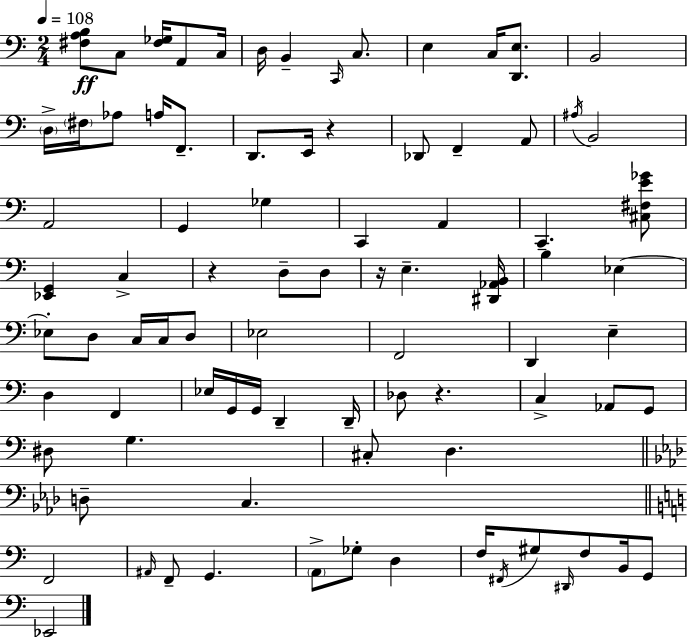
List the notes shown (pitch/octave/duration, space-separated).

[F#3,A3,B3]/e C3/e [F#3,Gb3]/s A2/e C3/s D3/s B2/q {C2/s} C3/e. E3/q C3/s [D2,E3]/e. B2/h D3/s F#3/s Ab3/e A3/s F2/e. D2/e. E2/s R/q Db2/e F2/q A2/e {A#3/s} B2/h A2/h G2/q Gb3/q C2/q A2/q C2/q. [C#3,F#3,E4,Gb4]/e [Eb2,G2]/q C3/q R/q D3/e D3/e R/s E3/q. [D#2,Ab2,B2]/s B3/q Eb3/q Eb3/e D3/e C3/s C3/s D3/e Eb3/h F2/h D2/q E3/q D3/q F2/q Eb3/s G2/s G2/s D2/q D2/s Db3/e R/q. C3/q Ab2/e G2/e D#3/e G3/q. C#3/e D3/q. D3/e C3/q. F2/h {A#2/s} F2/e G2/q. A2/e Gb3/e D3/q F3/s {F#2/s} G#3/e {D#2/s} F3/e B2/s G2/e Eb2/h